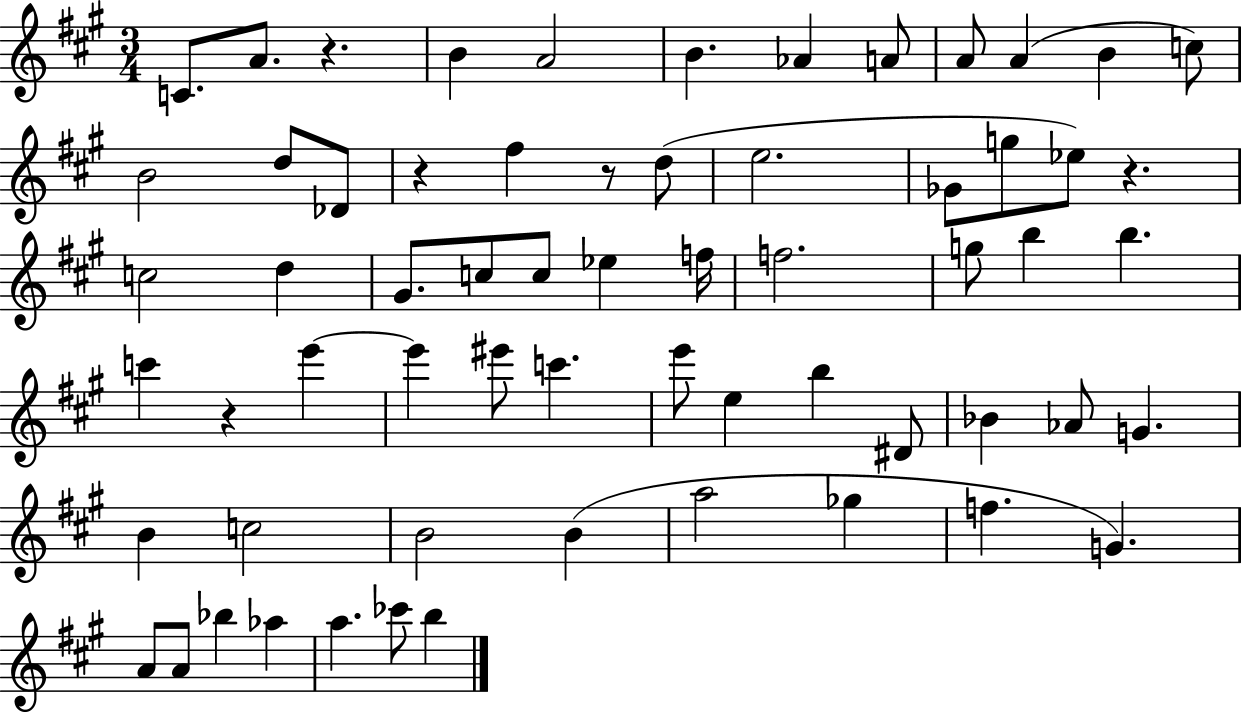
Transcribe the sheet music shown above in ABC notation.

X:1
T:
M:3/4
L:1/8
K:A
=C3/2 A3/2 z3 | B2 A4 | B3 _A2 =A | A (A2 B2 =c) |
B4 d _D | z2 f2 z (d | e6 | _G =g _e) z3 |
=c4 d2 | G3/2 =c =c _e2 =f/2 | =f6 | =g b2 b3 |
=c'2 z2 e'2- | e'2 ^e' =c'3 | e' e2 b2 ^D | _B2 _A =G3 |
B2 =c4 | B4 (B2 | a4 _g2 | =f3 =G3) |
A A _b2 _a2 | a3 _c' b2 |]